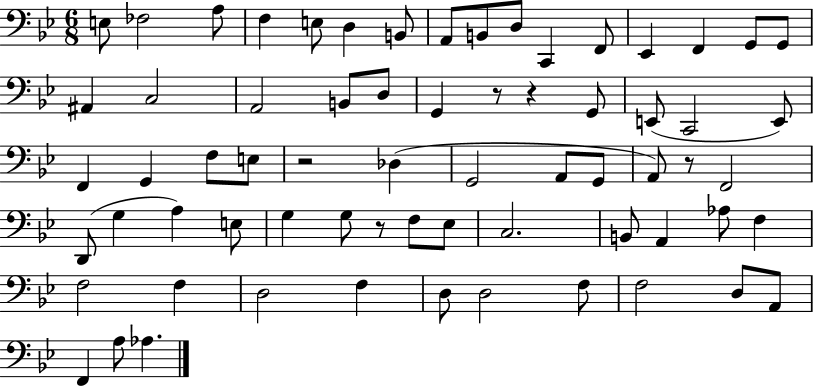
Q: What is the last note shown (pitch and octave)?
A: Ab3